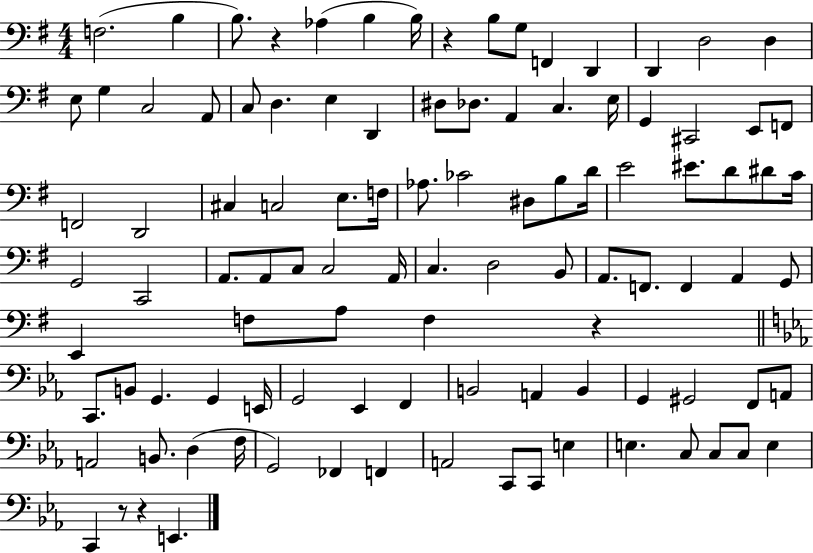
F3/h. B3/q B3/e. R/q Ab3/q B3/q B3/s R/q B3/e G3/e F2/q D2/q D2/q D3/h D3/q E3/e G3/q C3/h A2/e C3/e D3/q. E3/q D2/q D#3/e Db3/e. A2/q C3/q. E3/s G2/q C#2/h E2/e F2/e F2/h D2/h C#3/q C3/h E3/e. F3/s Ab3/e. Cb4/h D#3/e B3/e D4/s E4/h E#4/e. D4/e D#4/e C4/s G2/h C2/h A2/e. A2/e C3/e C3/h A2/s C3/q. D3/h B2/e A2/e. F2/e. F2/q A2/q G2/e E2/q F3/e A3/e F3/q R/q C2/e. B2/e G2/q. G2/q E2/s G2/h Eb2/q F2/q B2/h A2/q B2/q G2/q G#2/h F2/e A2/e A2/h B2/e. D3/q F3/s G2/h Fb2/q F2/q A2/h C2/e C2/e E3/q E3/q. C3/e C3/e C3/e E3/q C2/q R/e R/q E2/q.